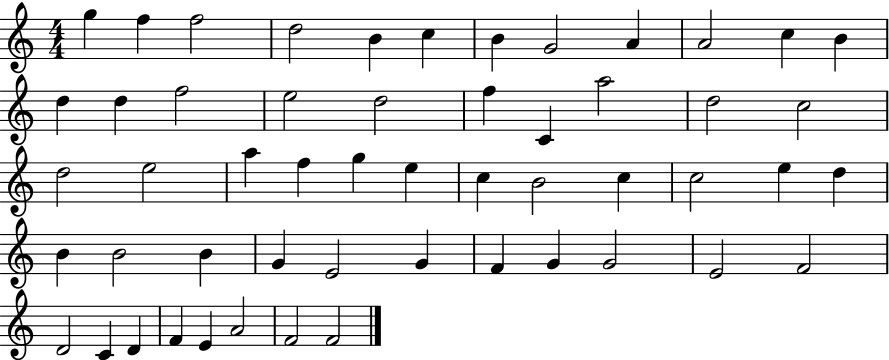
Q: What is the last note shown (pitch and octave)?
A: F4